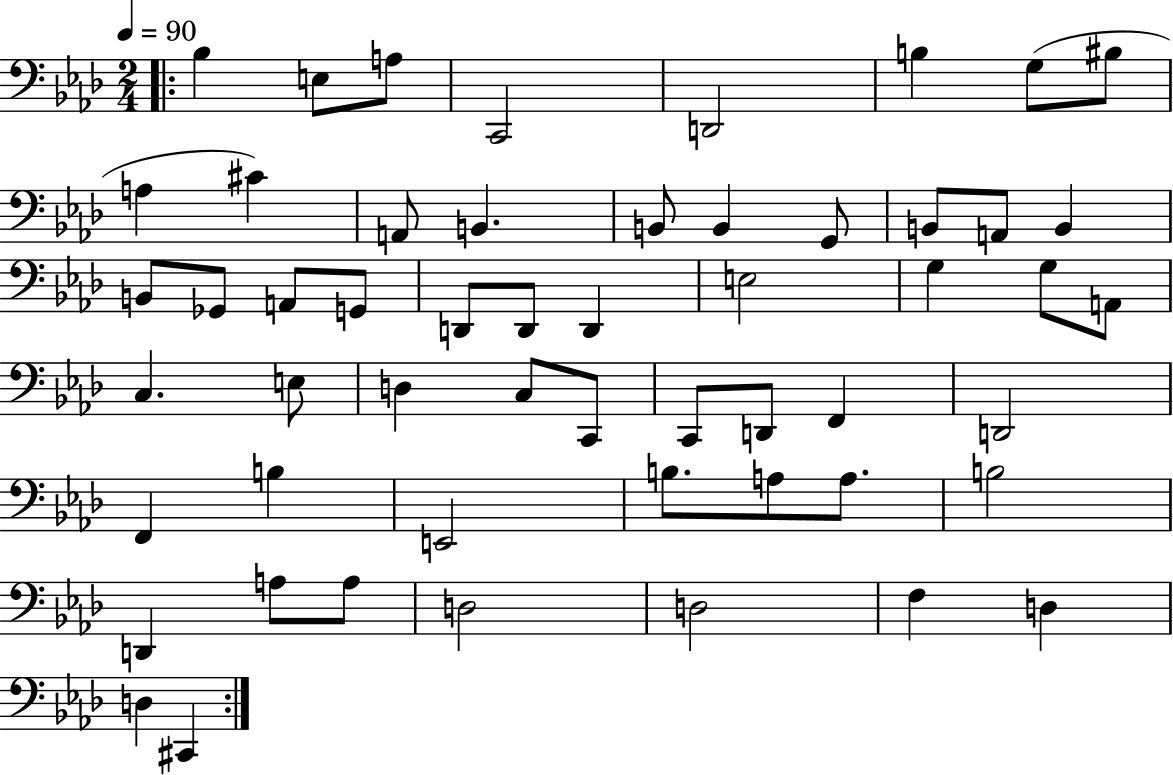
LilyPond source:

{
  \clef bass
  \numericTimeSignature
  \time 2/4
  \key aes \major
  \tempo 4 = 90
  \repeat volta 2 { \bar ".|:" bes4 e8 a8 | c,2 | d,2 | b4 g8( bis8 | \break a4 cis'4) | a,8 b,4. | b,8 b,4 g,8 | b,8 a,8 b,4 | \break b,8 ges,8 a,8 g,8 | d,8 d,8 d,4 | e2 | g4 g8 a,8 | \break c4. e8 | d4 c8 c,8 | c,8 d,8 f,4 | d,2 | \break f,4 b4 | e,2 | b8. a8 a8. | b2 | \break d,4 a8 a8 | d2 | d2 | f4 d4 | \break d4 cis,4 | }
}